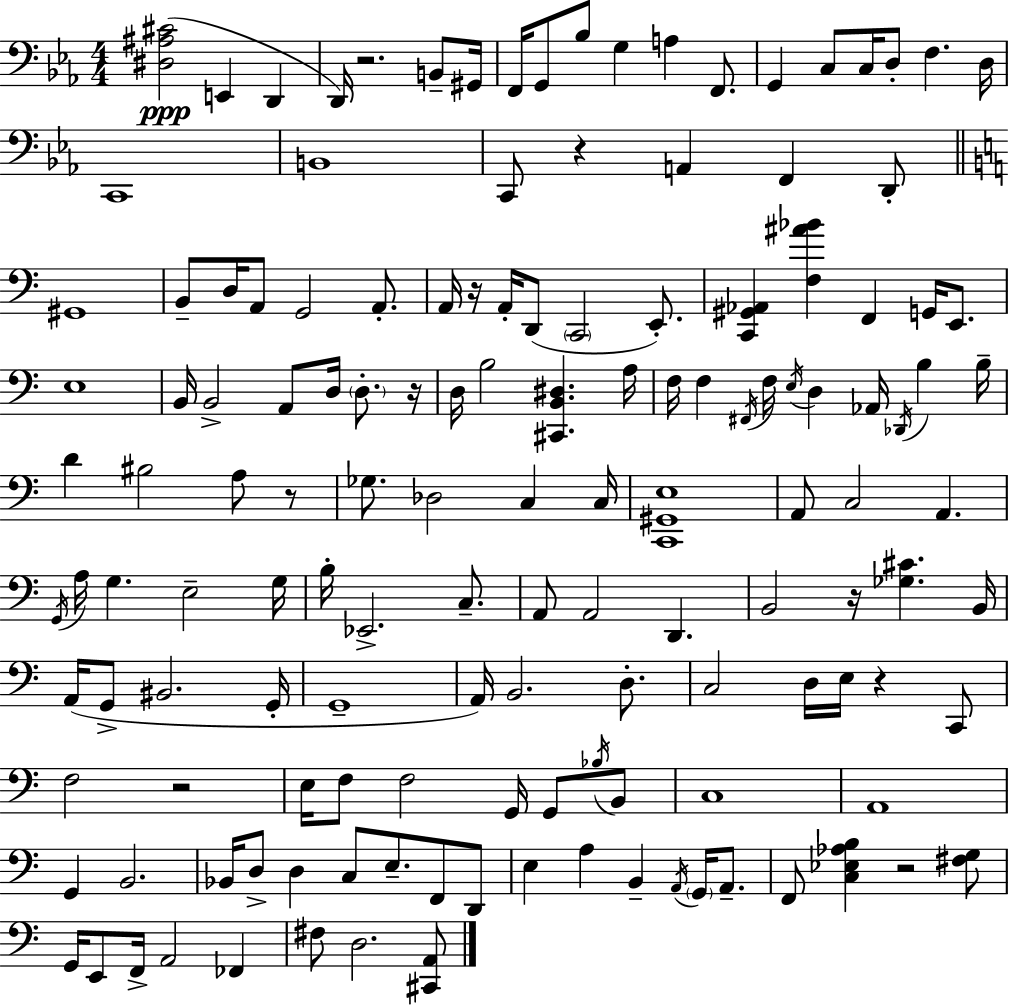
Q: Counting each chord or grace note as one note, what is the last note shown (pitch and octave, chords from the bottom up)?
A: [C#2,A2]